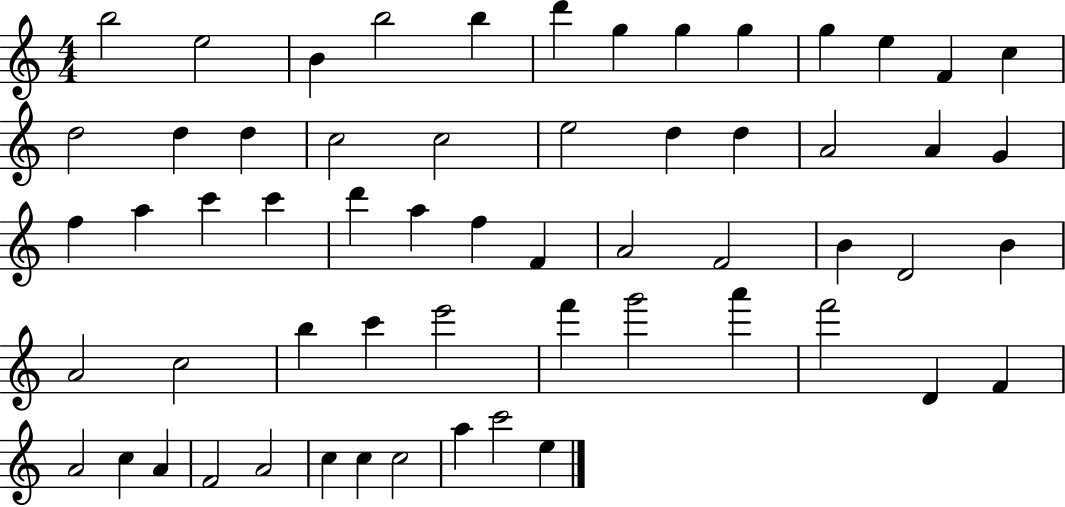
{
  \clef treble
  \numericTimeSignature
  \time 4/4
  \key c \major
  b''2 e''2 | b'4 b''2 b''4 | d'''4 g''4 g''4 g''4 | g''4 e''4 f'4 c''4 | \break d''2 d''4 d''4 | c''2 c''2 | e''2 d''4 d''4 | a'2 a'4 g'4 | \break f''4 a''4 c'''4 c'''4 | d'''4 a''4 f''4 f'4 | a'2 f'2 | b'4 d'2 b'4 | \break a'2 c''2 | b''4 c'''4 e'''2 | f'''4 g'''2 a'''4 | f'''2 d'4 f'4 | \break a'2 c''4 a'4 | f'2 a'2 | c''4 c''4 c''2 | a''4 c'''2 e''4 | \break \bar "|."
}